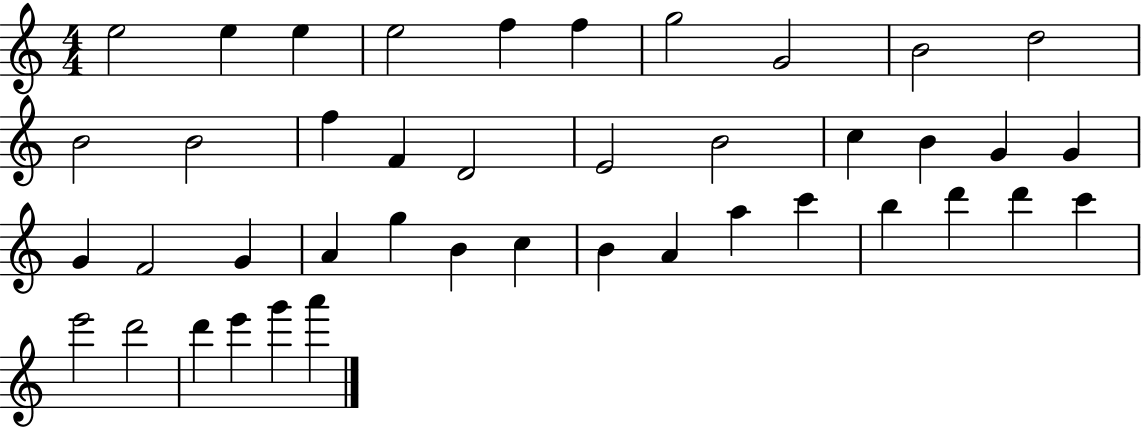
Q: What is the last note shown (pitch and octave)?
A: A6